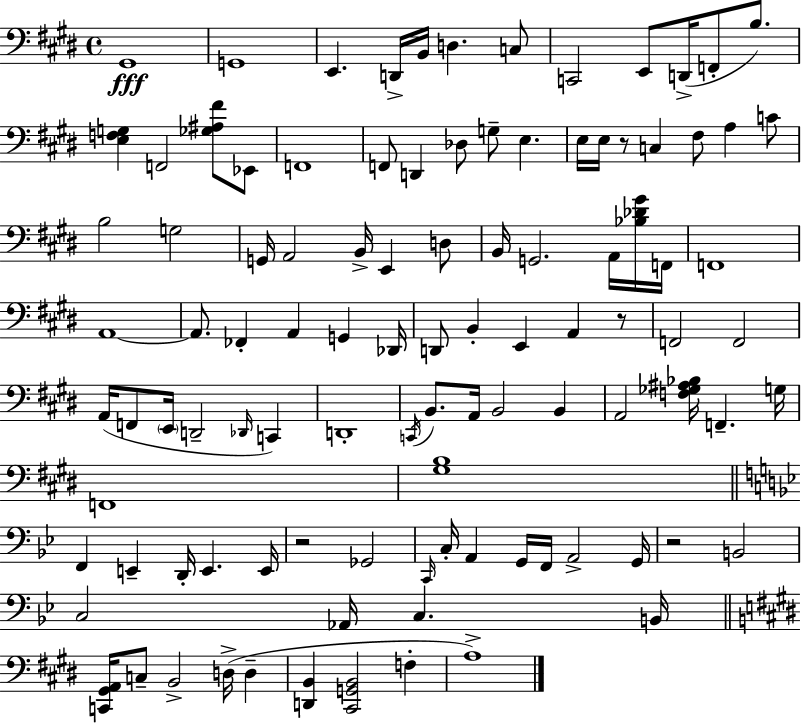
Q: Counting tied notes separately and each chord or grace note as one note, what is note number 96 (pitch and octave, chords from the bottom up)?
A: [C#2,G2,B2]